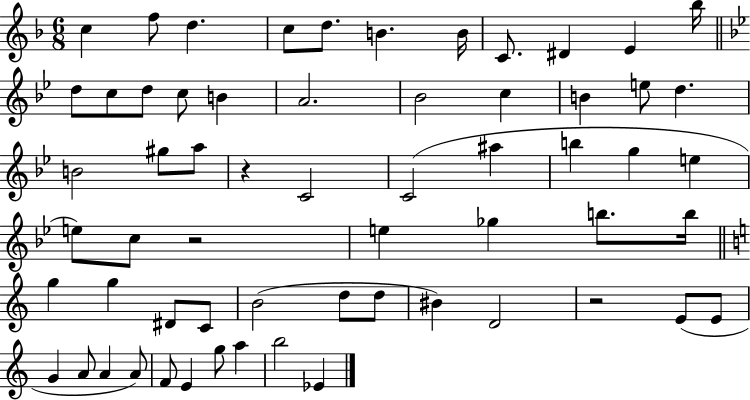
{
  \clef treble
  \numericTimeSignature
  \time 6/8
  \key f \major
  c''4 f''8 d''4. | c''8 d''8. b'4. b'16 | c'8. dis'4 e'4 bes''16 | \bar "||" \break \key bes \major d''8 c''8 d''8 c''8 b'4 | a'2. | bes'2 c''4 | b'4 e''8 d''4. | \break b'2 gis''8 a''8 | r4 c'2 | c'2( ais''4 | b''4 g''4 e''4 | \break e''8) c''8 r2 | e''4 ges''4 b''8. b''16 | \bar "||" \break \key c \major g''4 g''4 dis'8 c'8 | b'2( d''8 d''8 | bis'4) d'2 | r2 e'8( e'8 | \break g'4 a'8 a'4 a'8) | f'8 e'4 g''8 a''4 | b''2 ees'4 | \bar "|."
}